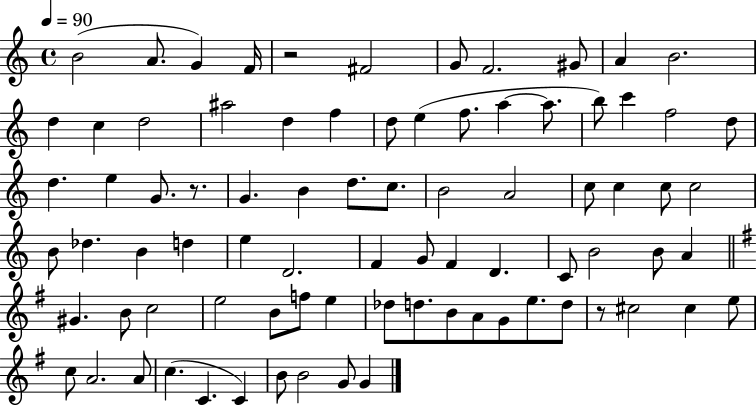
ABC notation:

X:1
T:
M:C
L:1/8
Q:1/4=90
K:C
(B4 A3/2 G2) F/2 | z4 ^F4 | G F6 ^G | A2 B6 |
d2 c2 d4 | ^a4 d2 f2 | d (e2 f3/2 a2- a3/2 | b) c'2 f4 d |
d3 e2 G3/2 z3/2 | G3 B2 d3/2 c3/2 | B4 A4 | c c2 c c4 |
B _d3 B2 =d2 | e2 D6 | F2 G F2 D3 | C B4 B A2 ||
K:Em
^G3 B c4 | e4 B =f e2 | _d =d3/2 B A G e3/2 =d | z ^c4 ^c2 e |
c A6 A | (c3 C3 C2) | B B4 G G2 |]